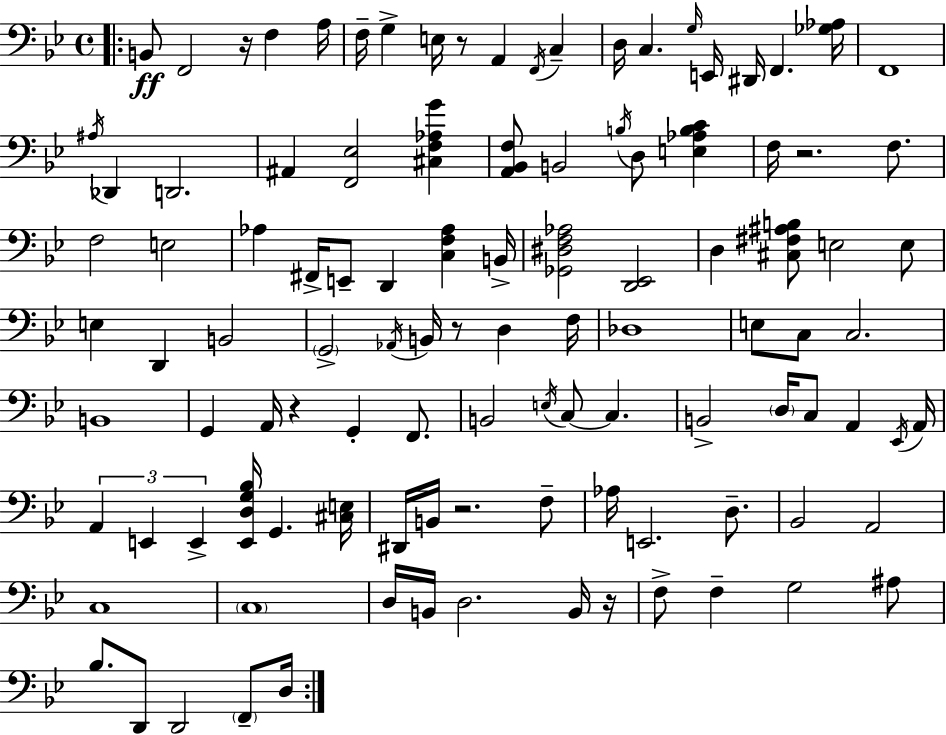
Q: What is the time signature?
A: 4/4